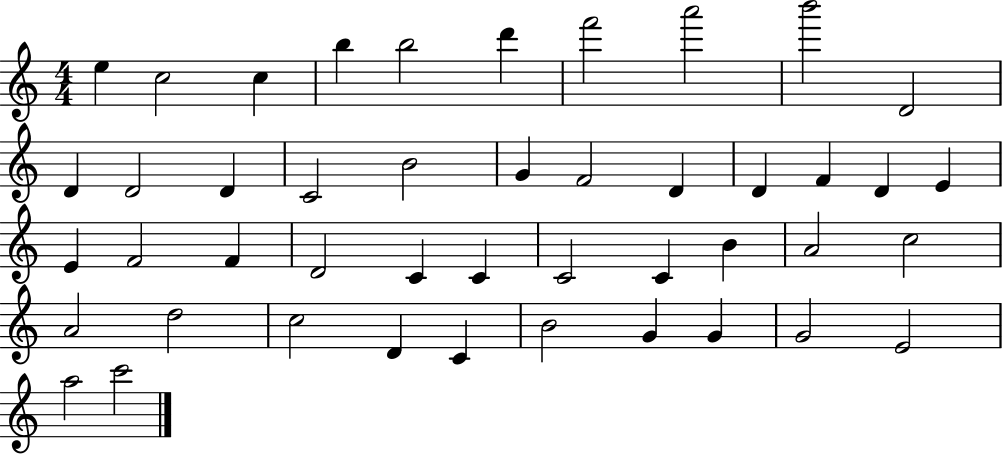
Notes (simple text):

E5/q C5/h C5/q B5/q B5/h D6/q F6/h A6/h B6/h D4/h D4/q D4/h D4/q C4/h B4/h G4/q F4/h D4/q D4/q F4/q D4/q E4/q E4/q F4/h F4/q D4/h C4/q C4/q C4/h C4/q B4/q A4/h C5/h A4/h D5/h C5/h D4/q C4/q B4/h G4/q G4/q G4/h E4/h A5/h C6/h